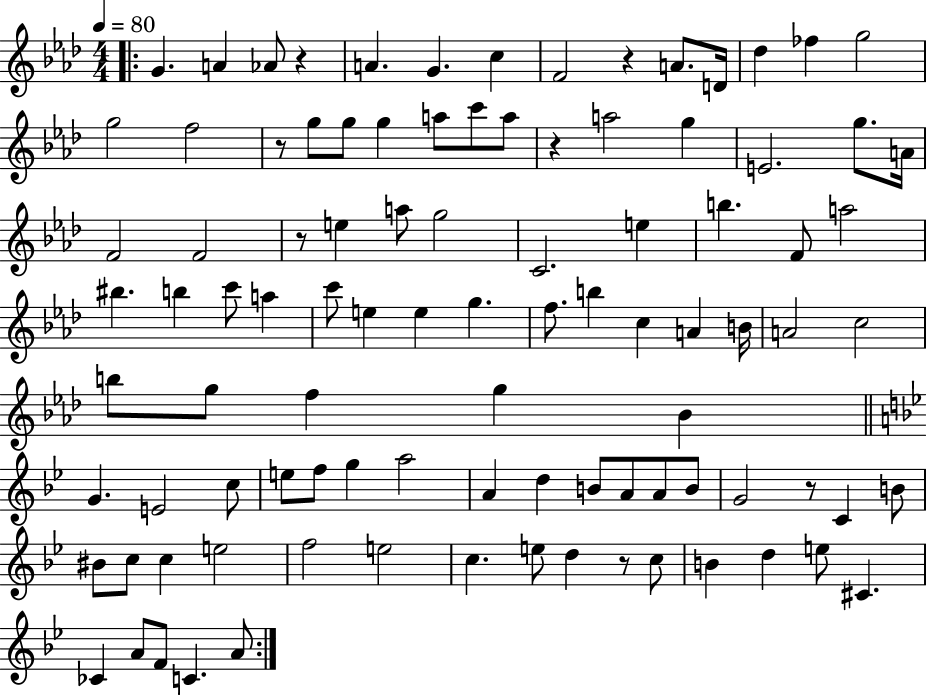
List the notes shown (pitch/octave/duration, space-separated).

G4/q. A4/q Ab4/e R/q A4/q. G4/q. C5/q F4/h R/q A4/e. D4/s Db5/q Fb5/q G5/h G5/h F5/h R/e G5/e G5/e G5/q A5/e C6/e A5/e R/q A5/h G5/q E4/h. G5/e. A4/s F4/h F4/h R/e E5/q A5/e G5/h C4/h. E5/q B5/q. F4/e A5/h B#5/q. B5/q C6/e A5/q C6/e E5/q E5/q G5/q. F5/e. B5/q C5/q A4/q B4/s A4/h C5/h B5/e G5/e F5/q G5/q Bb4/q G4/q. E4/h C5/e E5/e F5/e G5/q A5/h A4/q D5/q B4/e A4/e A4/e B4/e G4/h R/e C4/q B4/e B#4/e C5/e C5/q E5/h F5/h E5/h C5/q. E5/e D5/q R/e C5/e B4/q D5/q E5/e C#4/q. Cb4/q A4/e F4/e C4/q. A4/e